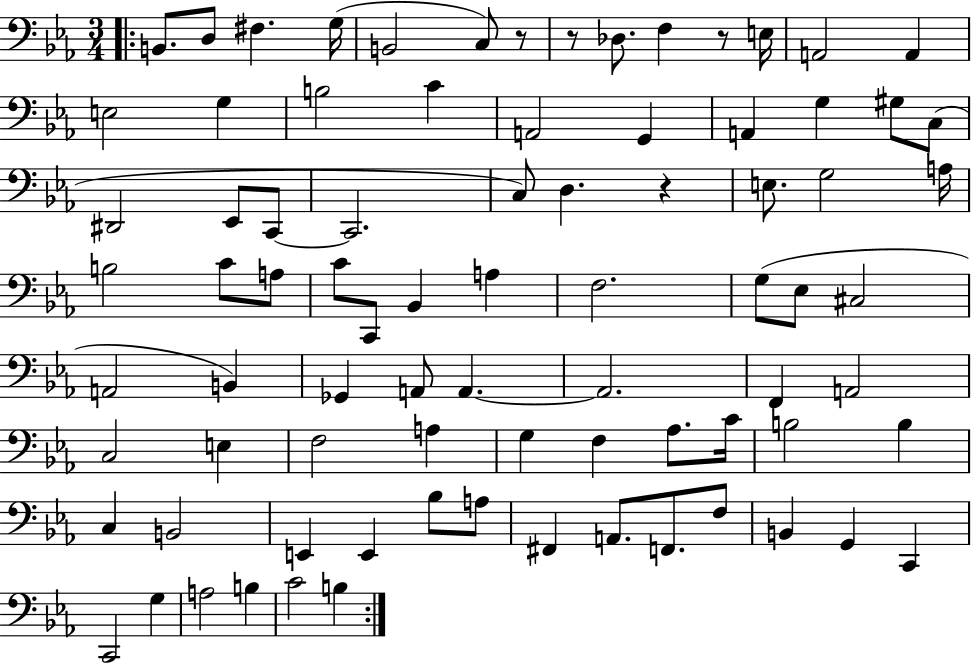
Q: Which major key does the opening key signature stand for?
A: Eb major